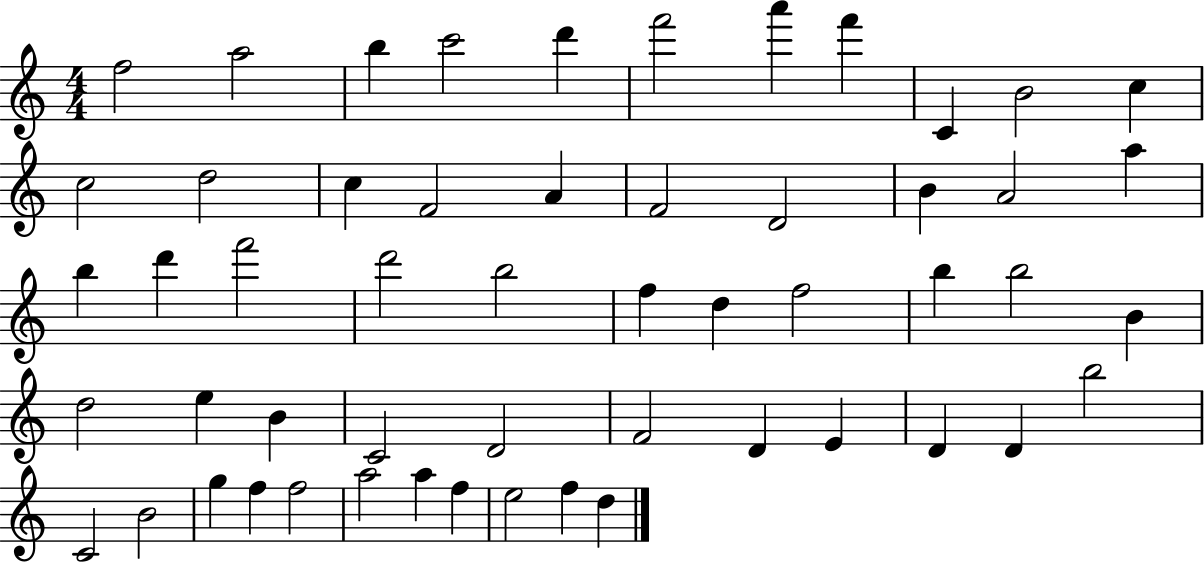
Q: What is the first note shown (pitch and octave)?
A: F5